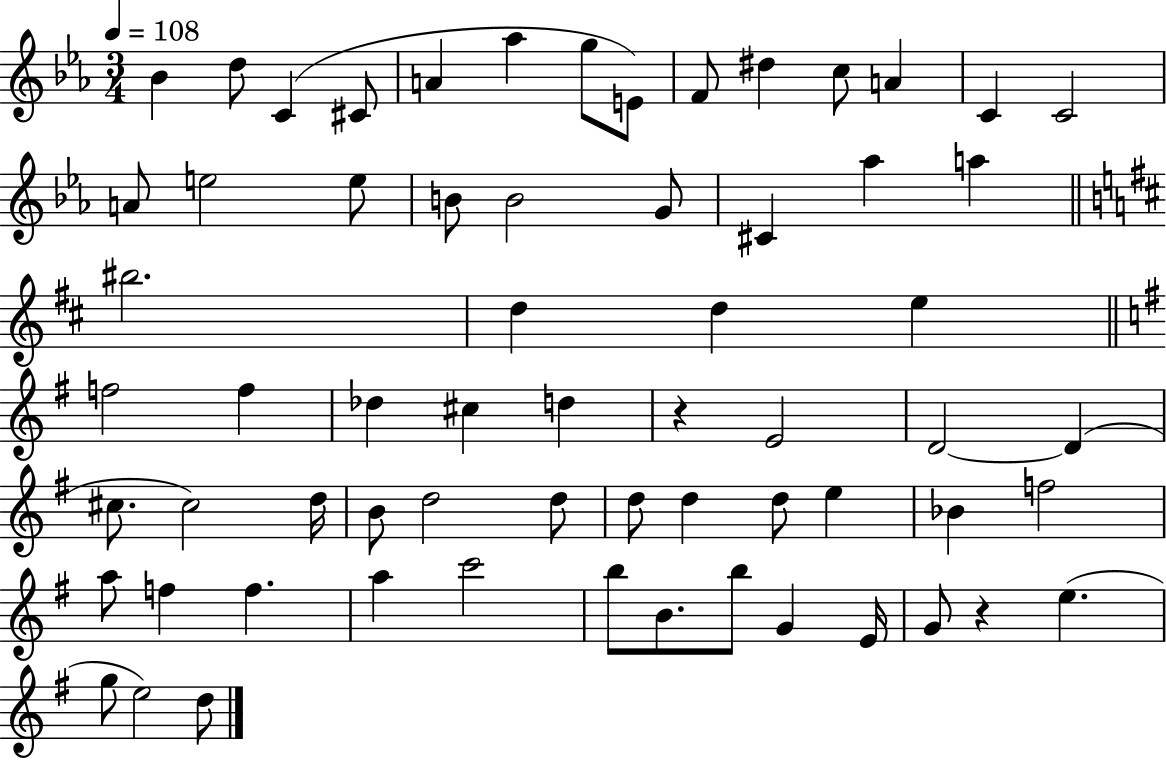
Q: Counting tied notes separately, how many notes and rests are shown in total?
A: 64